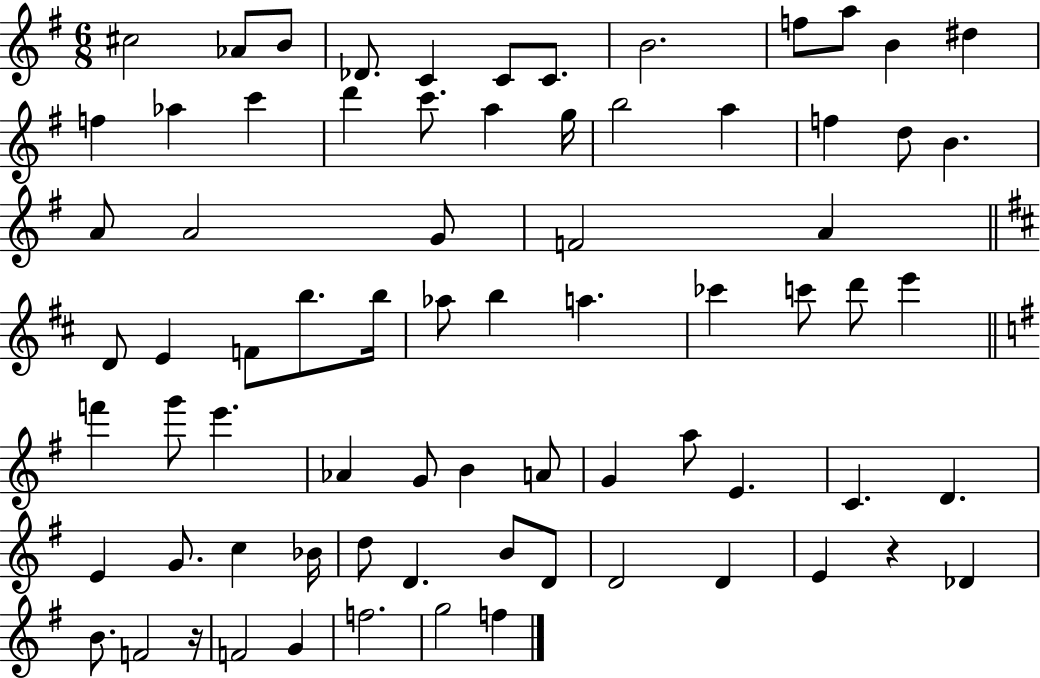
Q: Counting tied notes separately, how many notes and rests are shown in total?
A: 74